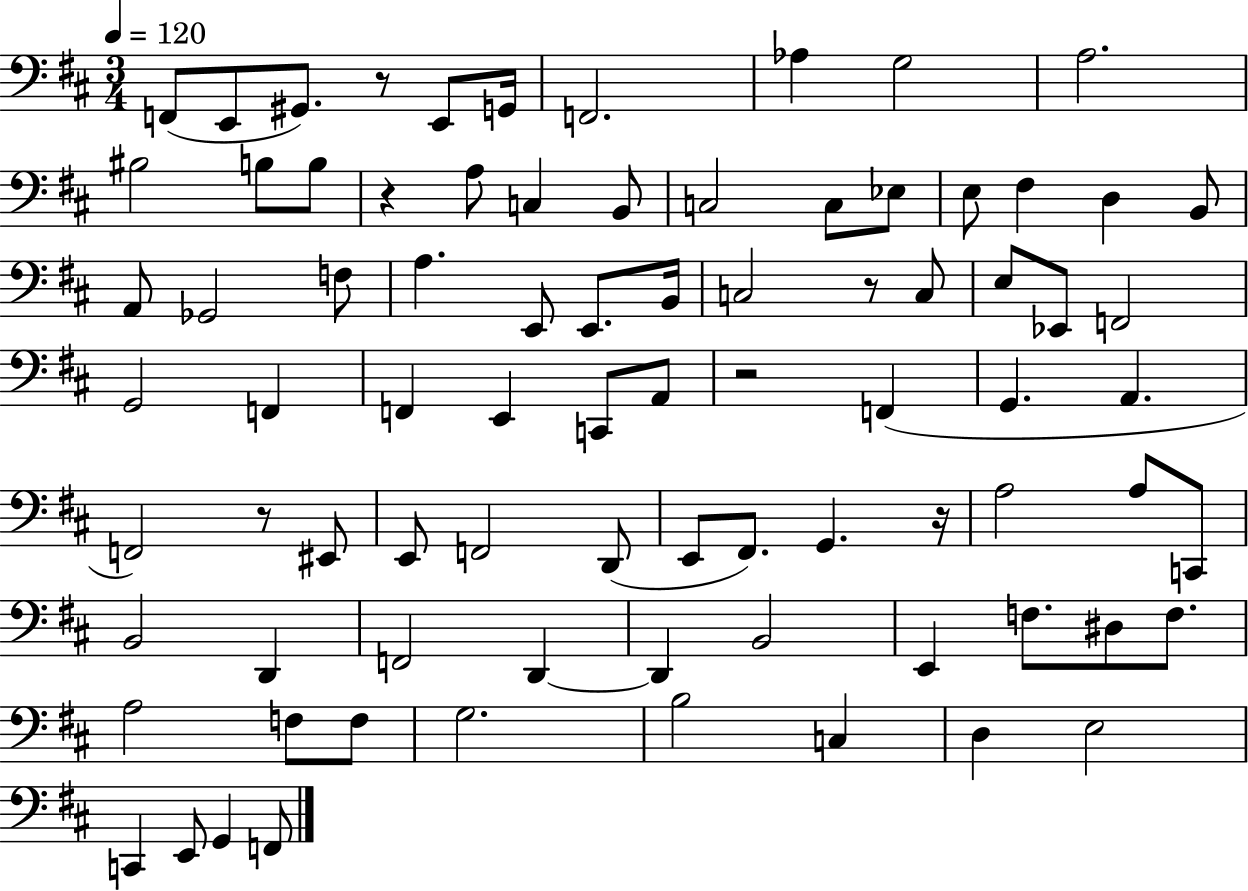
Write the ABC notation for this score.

X:1
T:
M:3/4
L:1/8
Q:1/4=120
K:D clef=bass
(=F,, E,, ^G,,3/2) z E,, =G,,/2 | =F,,6 | _A,2 G,4 | A,6 |
^B,4 =B, =B, | z2 A, =C,2 B,, | =C,4 =C, _E, | E, F,2 D,2 B,, |
A,, _G,,4 =F, | A,3 E,, E,,3/2 B,,/2 | =C,4 z =C, | E, _E,, =F,,4 |
G,,4 =F,,2 | =F,,2 E,,2 =C,, A,, | z4 (=F,,2 | G,,3 A,,3 |
=F,,4) z ^E,, | E,, =F,,4 (D,, | E,, F,,3/2) G,,3 z/2 | A,4 A, =C,, |
B,,4 D,,2 | =F,,4 D,,2- | D,,2 B,,4 | E,,2 =F,3/2 ^D, =F,3/2 |
A,4 =F, =F, | G,6 | B,4 =C,2 | D,2 E,4 |
=C,,2 E,, G,,2 =F,, |]